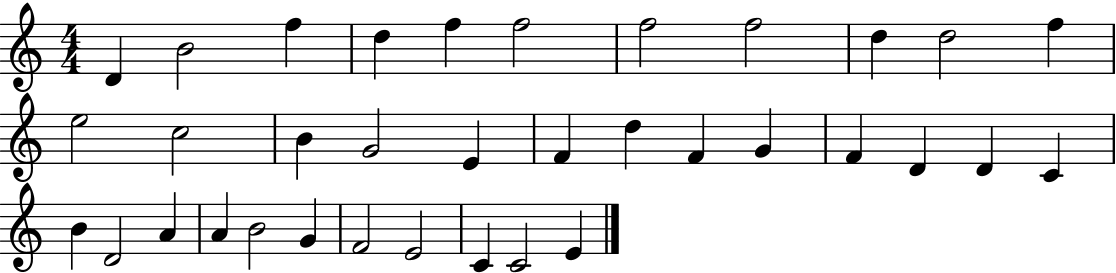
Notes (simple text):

D4/q B4/h F5/q D5/q F5/q F5/h F5/h F5/h D5/q D5/h F5/q E5/h C5/h B4/q G4/h E4/q F4/q D5/q F4/q G4/q F4/q D4/q D4/q C4/q B4/q D4/h A4/q A4/q B4/h G4/q F4/h E4/h C4/q C4/h E4/q